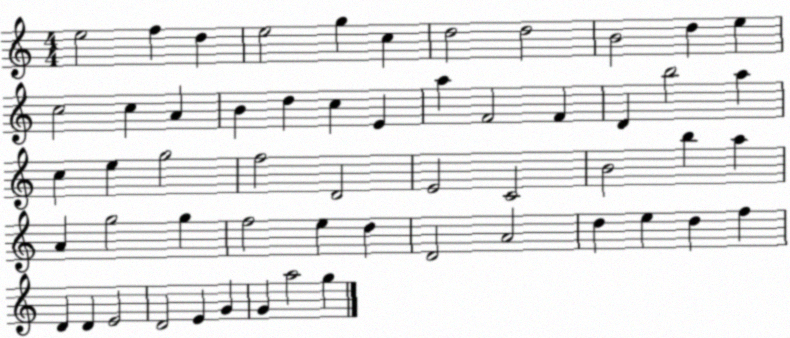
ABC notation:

X:1
T:
M:4/4
L:1/8
K:C
e4 f2 d2 | e4 g2 c2 | d4 d4 | B4 d2 e2 |
c4 c2 A2 | B2 d2 c2 E2 | a2 F4 F2 | D2 b4 a2 |
c2 e2 g4 | f4 D4 | E4 C4 | B4 b2 a2 |
A2 g4 g2 | f4 e2 d2 | D4 A4 | d2 e2 d2 f2 |
D2 D2 E4 | D4 E2 G2 | G2 a4 g2 |]